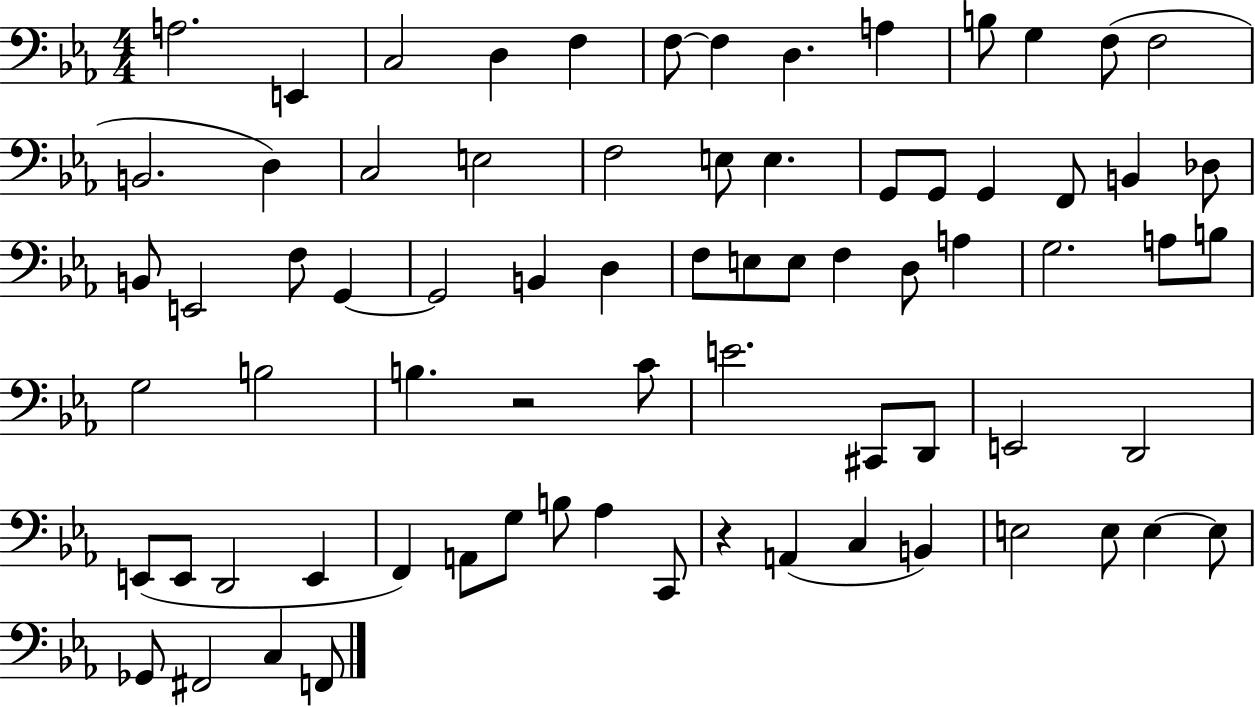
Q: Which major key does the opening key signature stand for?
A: Eb major